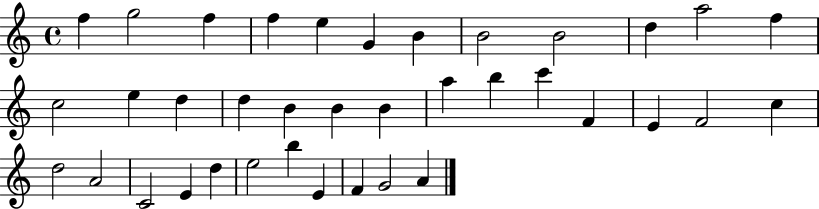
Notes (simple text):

F5/q G5/h F5/q F5/q E5/q G4/q B4/q B4/h B4/h D5/q A5/h F5/q C5/h E5/q D5/q D5/q B4/q B4/q B4/q A5/q B5/q C6/q F4/q E4/q F4/h C5/q D5/h A4/h C4/h E4/q D5/q E5/h B5/q E4/q F4/q G4/h A4/q